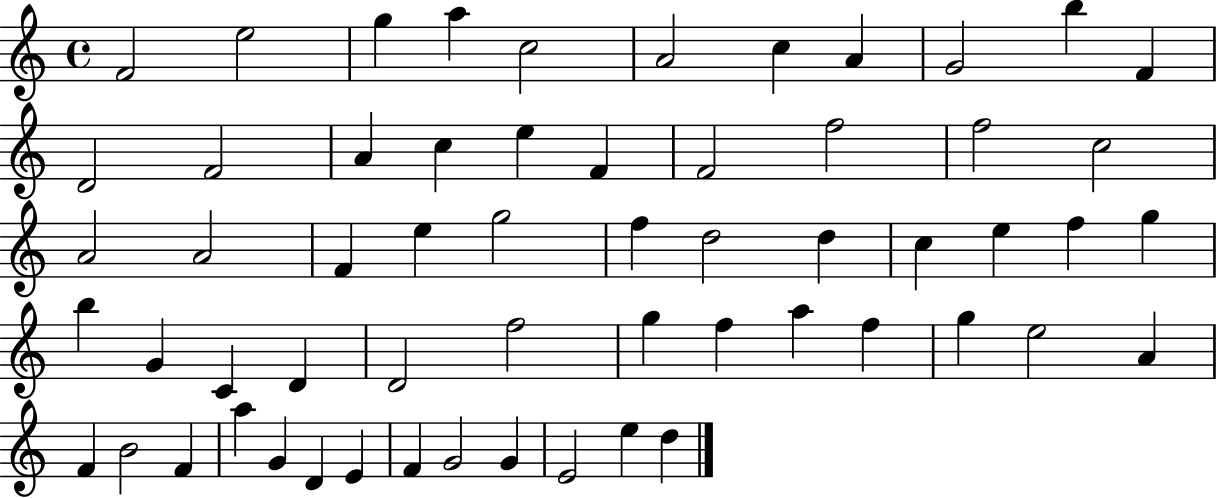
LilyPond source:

{
  \clef treble
  \time 4/4
  \defaultTimeSignature
  \key c \major
  f'2 e''2 | g''4 a''4 c''2 | a'2 c''4 a'4 | g'2 b''4 f'4 | \break d'2 f'2 | a'4 c''4 e''4 f'4 | f'2 f''2 | f''2 c''2 | \break a'2 a'2 | f'4 e''4 g''2 | f''4 d''2 d''4 | c''4 e''4 f''4 g''4 | \break b''4 g'4 c'4 d'4 | d'2 f''2 | g''4 f''4 a''4 f''4 | g''4 e''2 a'4 | \break f'4 b'2 f'4 | a''4 g'4 d'4 e'4 | f'4 g'2 g'4 | e'2 e''4 d''4 | \break \bar "|."
}